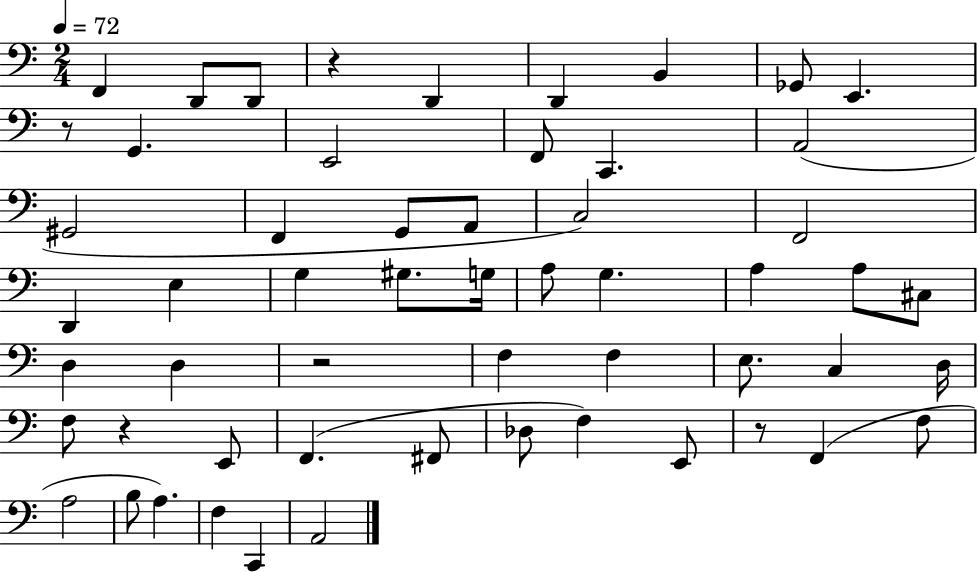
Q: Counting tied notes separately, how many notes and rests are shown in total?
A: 56